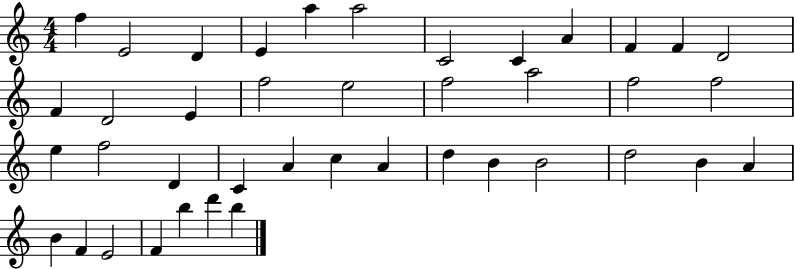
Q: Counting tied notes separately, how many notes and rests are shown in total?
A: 41